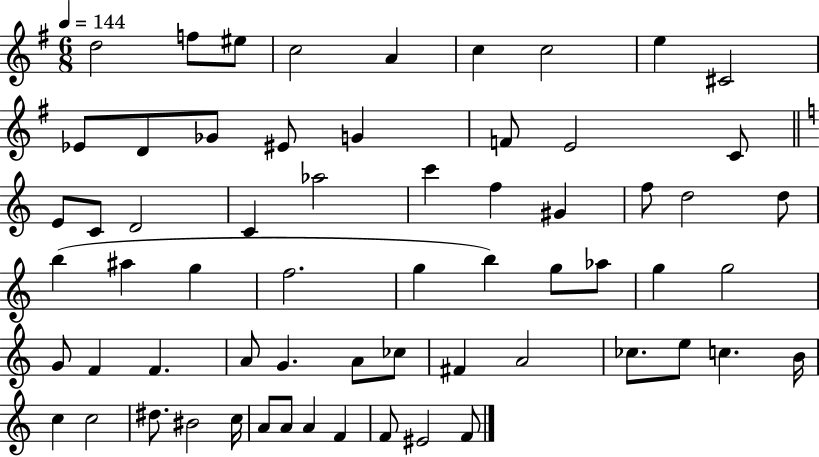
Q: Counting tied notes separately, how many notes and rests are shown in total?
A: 63